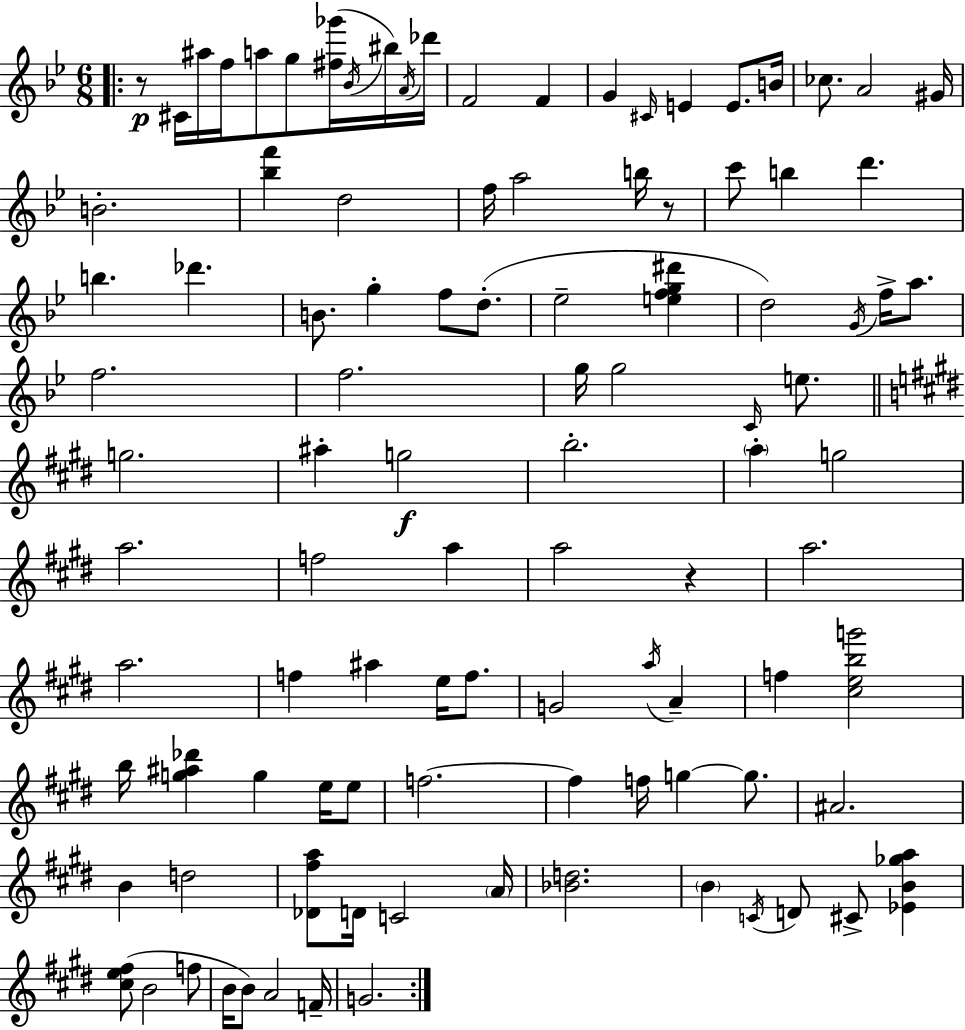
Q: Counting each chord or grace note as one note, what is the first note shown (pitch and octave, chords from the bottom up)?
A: C#4